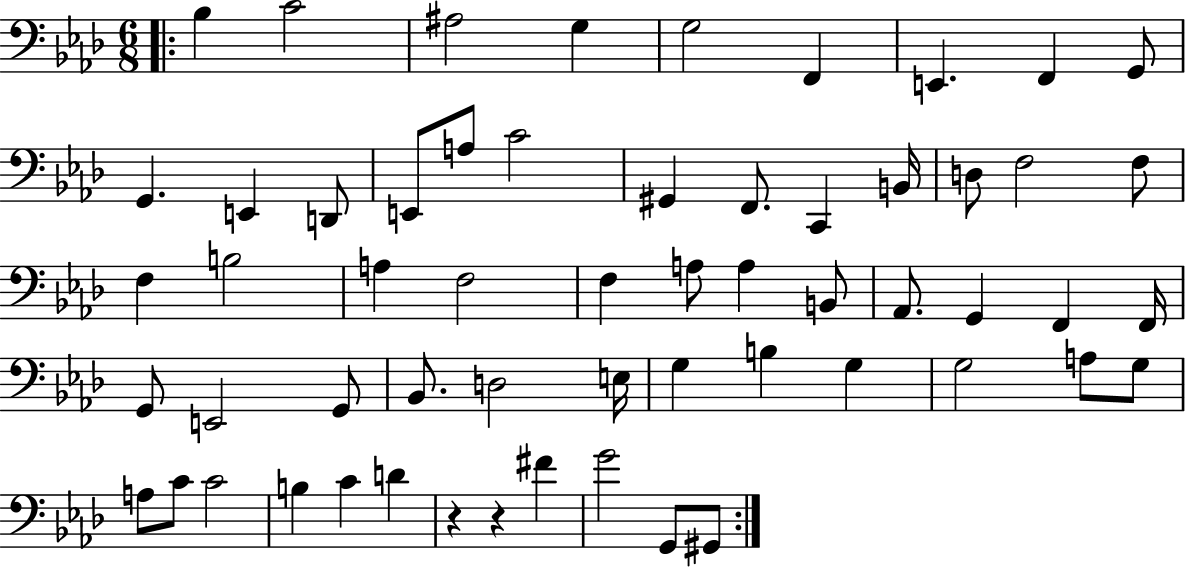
X:1
T:
M:6/8
L:1/8
K:Ab clef=bass
|: B,2 C4 | ^A,4 G,2 | G,4 F,,2 | =E,,3 F,,2 G,, |
G,,3 =E,,2 =D,, | =E,, =A, C4 | ^G,,2 F,,3/2 C,,2 =B,,/2 | =D, F,4 F, |
F,2 =B,4 | =A,2 F,4 | F,2 =A, =A,2 =B,, | A,,3/2 G,,2 F,,2 F,,/2 |
G,, =E,,4 G,, | B,,3/2 =D,4 =E,/2 | G,2 =B,2 G,2 | G,4 =A, G, |
=A, C C4 | =B,2 C2 =D2 | z2 z2 ^F2 | G4 G,, ^G,, :|